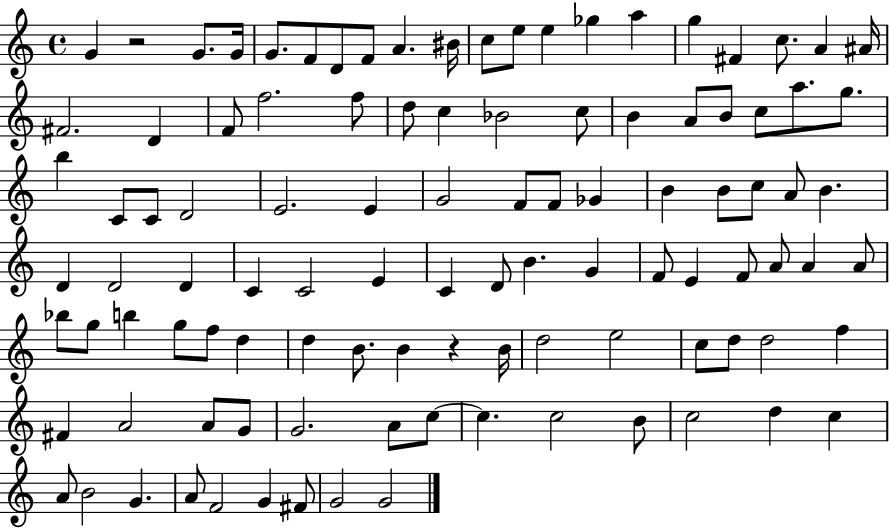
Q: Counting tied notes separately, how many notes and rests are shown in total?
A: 105